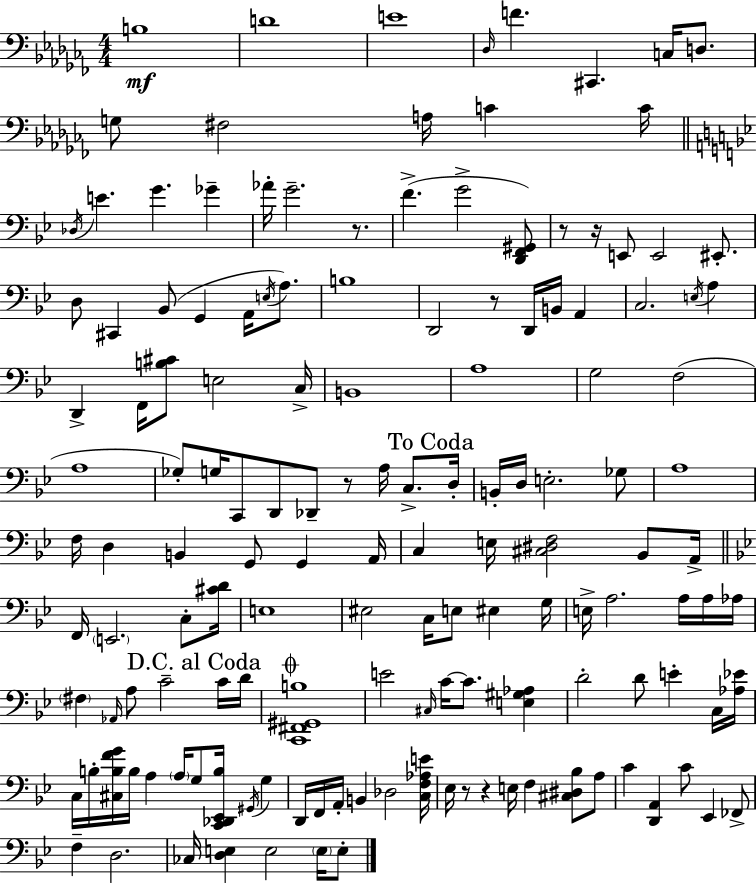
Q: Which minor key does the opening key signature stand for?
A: Ab minor